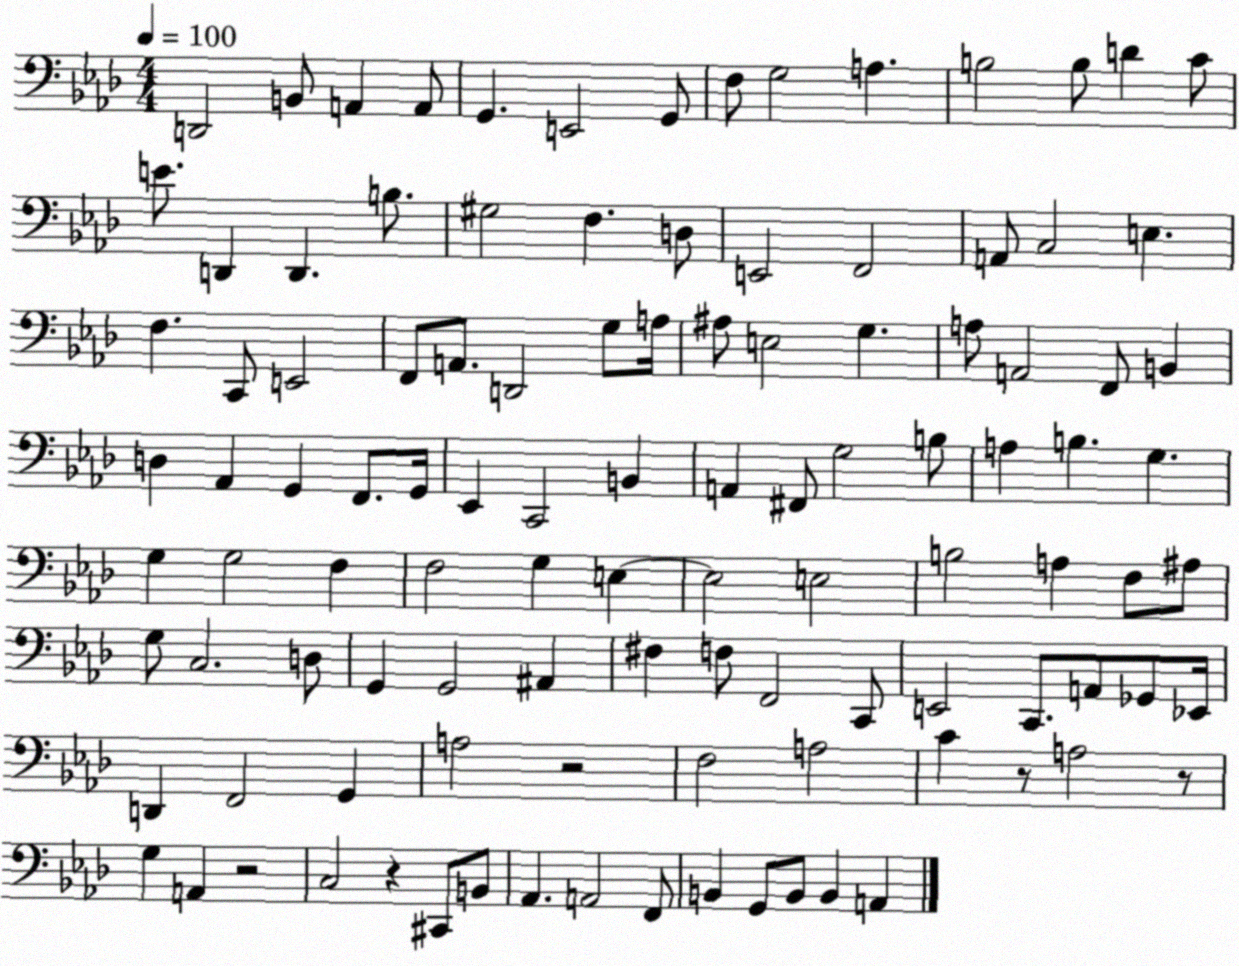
X:1
T:
M:4/4
L:1/8
Q:1/4=100
K:Ab clef=bass
=D,,4 =B,, =A,,2 =A,, | G,,3 =E,,4 G,, | F, G,4 =A,3 | =B,4 =B, =D2 C |
=E3/2 =D,,2 =D,,3 =B,3/2 | ^G,4 F,3 =D, | =E,,4 F,,4 | =A,, C,4 =E,3 |
F,3 C,, =E,,4 | F,, =A,,3/2 =D,,4 G, =A,/2 | ^A, =E,4 G,3 | =A, =A,,4 F,, =B,,2 |
=D,2 A,,2 G,,2 F,,3/2 G,,/2 | E,,2 C,,4 =B,,2 | =A,,2 ^F,, G,4 =B, | =A,2 =B,3 G,3 |
G,2 G,4 F,2 | F,4 G,2 =E,2- | =E,4 =E,4 | =B,4 =A,2 F, ^A, |
G, C,6 =D, | G,,2 G,,4 ^A,,2 | ^F,2 =F, =F,,4 C,, | =E,,4 C,,3/2 =A,, _G,, _E,,/2 |
=D,,2 F,,4 G,,2 | =A,4 z4 | F,4 =A,4 | C2 z =A,4 z |
G,2 =A,,2 z4 | C,4 z2 ^C,, =B,, | A,,3 =A,,4 F,, | =B,,2 G,, =B,, =B,,2 =A,,2 |]